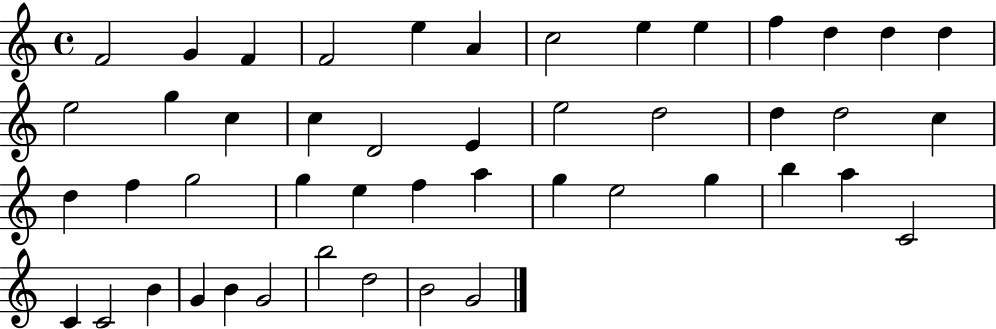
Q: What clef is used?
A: treble